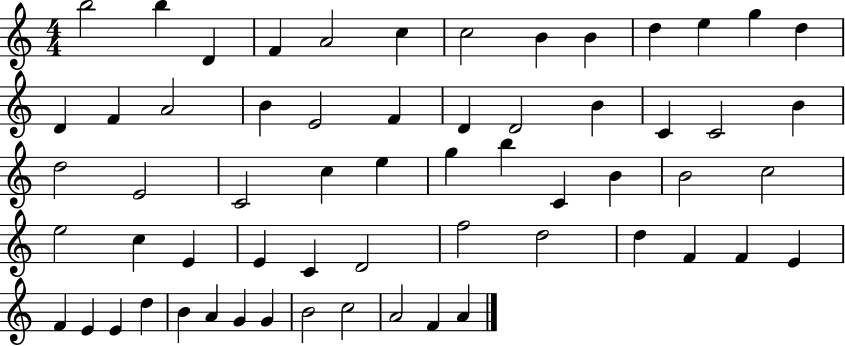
{
  \clef treble
  \numericTimeSignature
  \time 4/4
  \key c \major
  b''2 b''4 d'4 | f'4 a'2 c''4 | c''2 b'4 b'4 | d''4 e''4 g''4 d''4 | \break d'4 f'4 a'2 | b'4 e'2 f'4 | d'4 d'2 b'4 | c'4 c'2 b'4 | \break d''2 e'2 | c'2 c''4 e''4 | g''4 b''4 c'4 b'4 | b'2 c''2 | \break e''2 c''4 e'4 | e'4 c'4 d'2 | f''2 d''2 | d''4 f'4 f'4 e'4 | \break f'4 e'4 e'4 d''4 | b'4 a'4 g'4 g'4 | b'2 c''2 | a'2 f'4 a'4 | \break \bar "|."
}